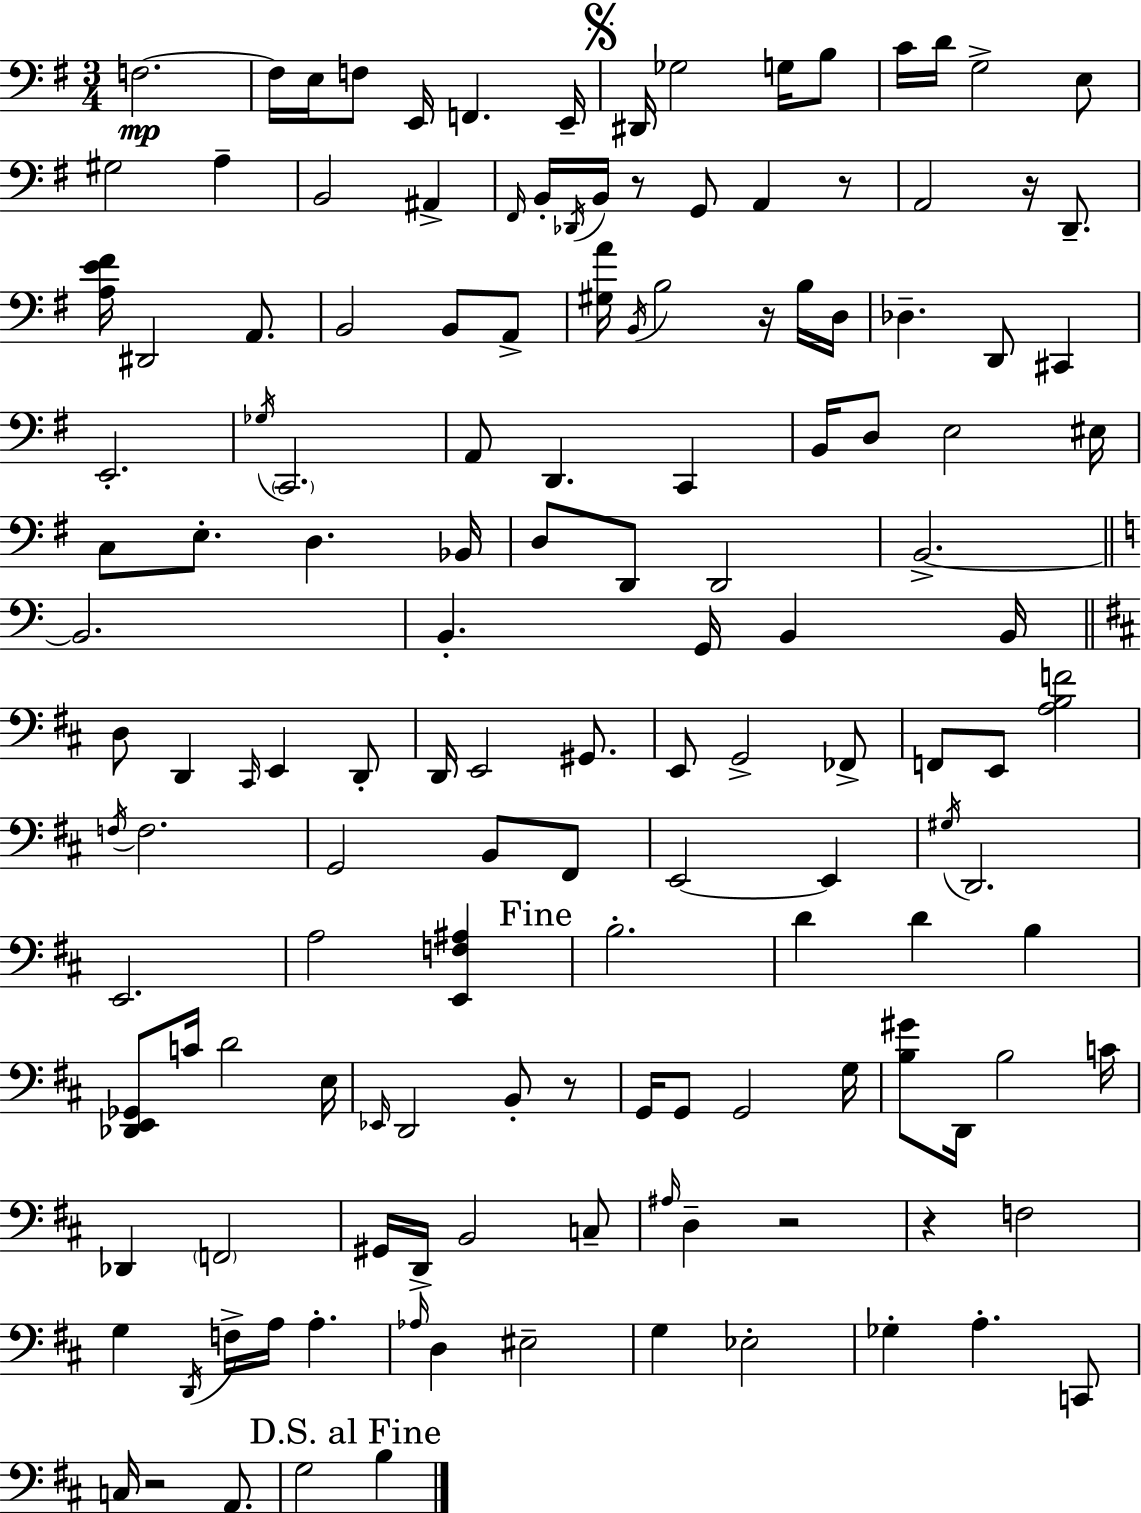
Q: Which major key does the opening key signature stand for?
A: G major